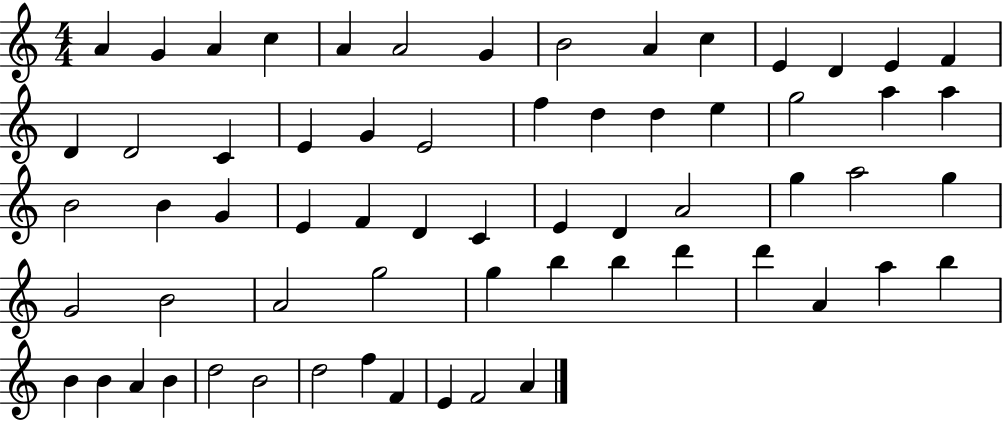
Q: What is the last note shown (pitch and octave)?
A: A4